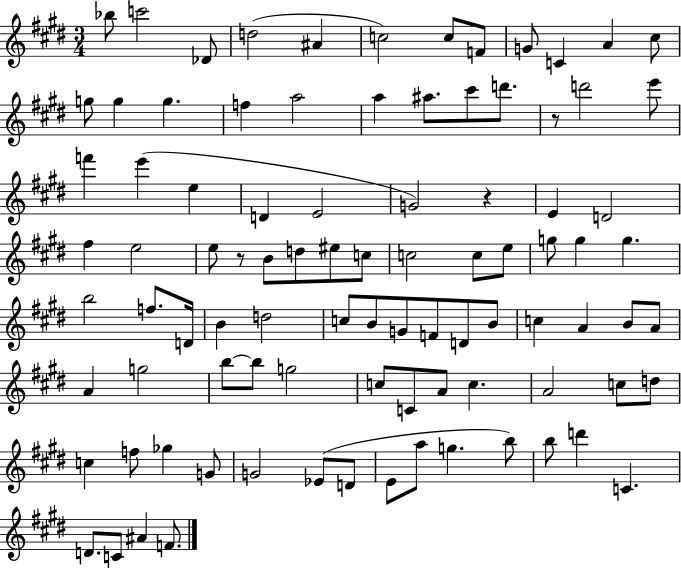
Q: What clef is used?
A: treble